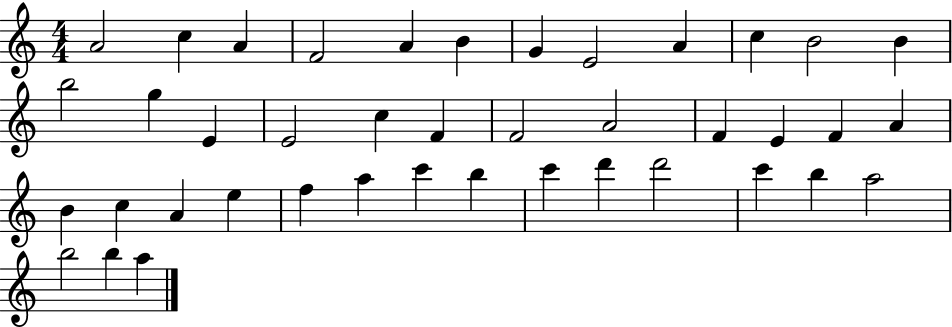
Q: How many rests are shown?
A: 0